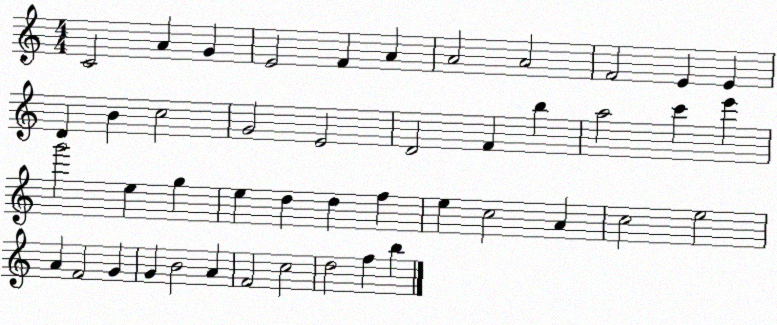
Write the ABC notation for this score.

X:1
T:
M:4/4
L:1/8
K:C
C4 A2 G2 | E4 F2 A2 | A4 A4 | F4 E2 E2 |
D2 B2 c4 | G4 E4 | D4 F2 b2 | a4 c'2 e'2 |
g'4 e2 g2 | e2 d2 d2 f2 | e2 c4 A2 | c4 e4 |
A2 F4 G2 | G2 B4 A2 | F4 c4 | d4 f2 b2 |]